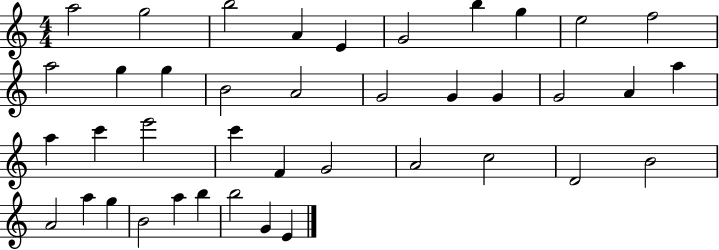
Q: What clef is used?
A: treble